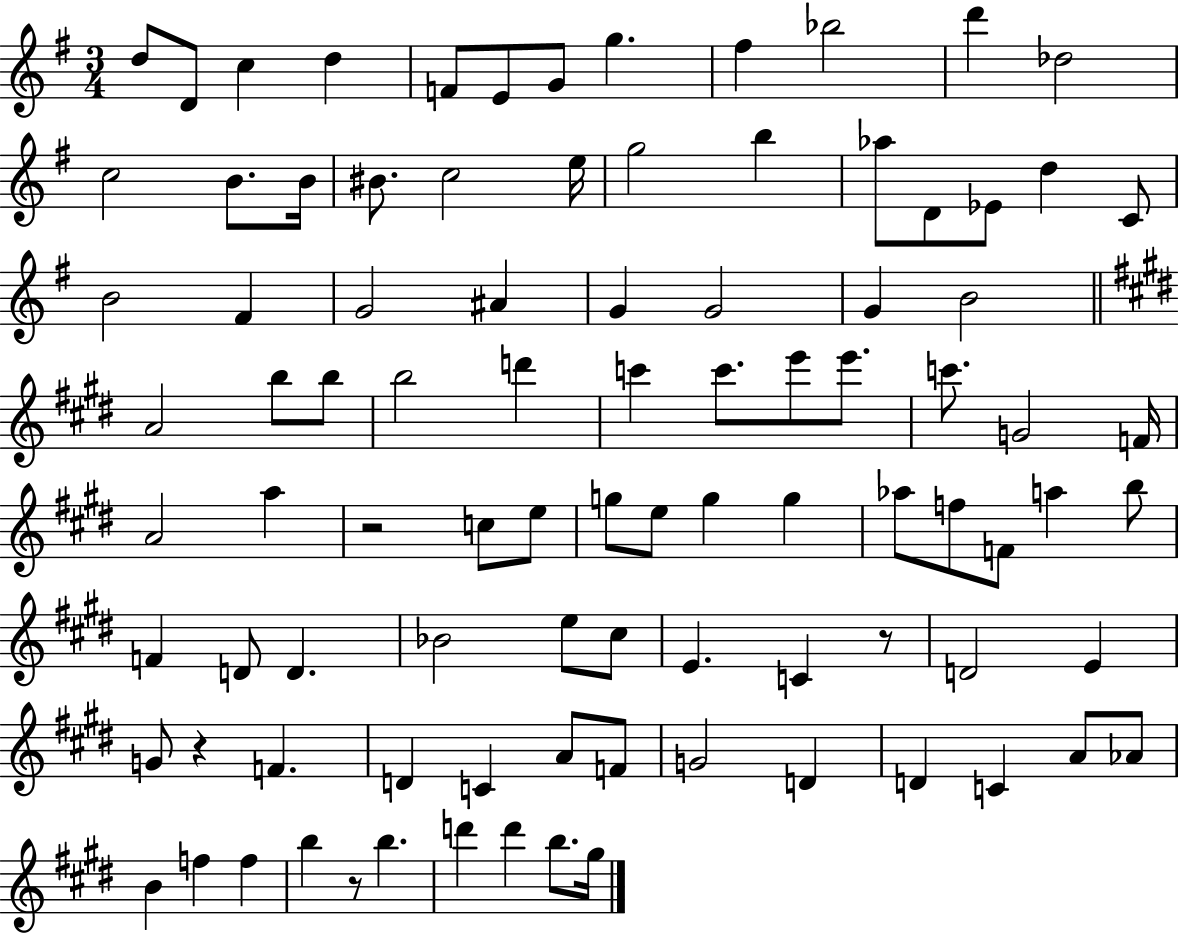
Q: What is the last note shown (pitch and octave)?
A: G#5